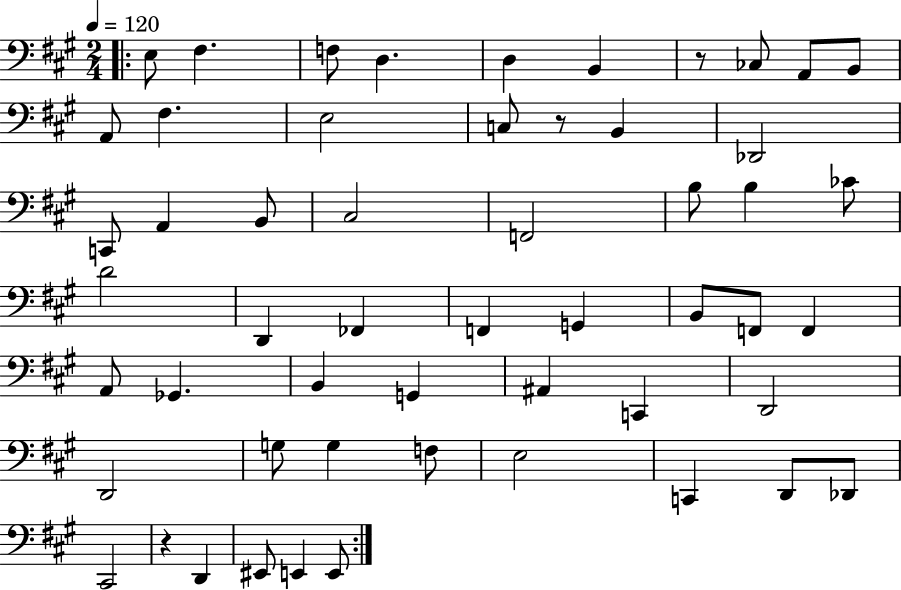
E3/e F#3/q. F3/e D3/q. D3/q B2/q R/e Cb3/e A2/e B2/e A2/e F#3/q. E3/h C3/e R/e B2/q Db2/h C2/e A2/q B2/e C#3/h F2/h B3/e B3/q Cb4/e D4/h D2/q Fb2/q F2/q G2/q B2/e F2/e F2/q A2/e Gb2/q. B2/q G2/q A#2/q C2/q D2/h D2/h G3/e G3/q F3/e E3/h C2/q D2/e Db2/e C#2/h R/q D2/q E#2/e E2/q E2/e